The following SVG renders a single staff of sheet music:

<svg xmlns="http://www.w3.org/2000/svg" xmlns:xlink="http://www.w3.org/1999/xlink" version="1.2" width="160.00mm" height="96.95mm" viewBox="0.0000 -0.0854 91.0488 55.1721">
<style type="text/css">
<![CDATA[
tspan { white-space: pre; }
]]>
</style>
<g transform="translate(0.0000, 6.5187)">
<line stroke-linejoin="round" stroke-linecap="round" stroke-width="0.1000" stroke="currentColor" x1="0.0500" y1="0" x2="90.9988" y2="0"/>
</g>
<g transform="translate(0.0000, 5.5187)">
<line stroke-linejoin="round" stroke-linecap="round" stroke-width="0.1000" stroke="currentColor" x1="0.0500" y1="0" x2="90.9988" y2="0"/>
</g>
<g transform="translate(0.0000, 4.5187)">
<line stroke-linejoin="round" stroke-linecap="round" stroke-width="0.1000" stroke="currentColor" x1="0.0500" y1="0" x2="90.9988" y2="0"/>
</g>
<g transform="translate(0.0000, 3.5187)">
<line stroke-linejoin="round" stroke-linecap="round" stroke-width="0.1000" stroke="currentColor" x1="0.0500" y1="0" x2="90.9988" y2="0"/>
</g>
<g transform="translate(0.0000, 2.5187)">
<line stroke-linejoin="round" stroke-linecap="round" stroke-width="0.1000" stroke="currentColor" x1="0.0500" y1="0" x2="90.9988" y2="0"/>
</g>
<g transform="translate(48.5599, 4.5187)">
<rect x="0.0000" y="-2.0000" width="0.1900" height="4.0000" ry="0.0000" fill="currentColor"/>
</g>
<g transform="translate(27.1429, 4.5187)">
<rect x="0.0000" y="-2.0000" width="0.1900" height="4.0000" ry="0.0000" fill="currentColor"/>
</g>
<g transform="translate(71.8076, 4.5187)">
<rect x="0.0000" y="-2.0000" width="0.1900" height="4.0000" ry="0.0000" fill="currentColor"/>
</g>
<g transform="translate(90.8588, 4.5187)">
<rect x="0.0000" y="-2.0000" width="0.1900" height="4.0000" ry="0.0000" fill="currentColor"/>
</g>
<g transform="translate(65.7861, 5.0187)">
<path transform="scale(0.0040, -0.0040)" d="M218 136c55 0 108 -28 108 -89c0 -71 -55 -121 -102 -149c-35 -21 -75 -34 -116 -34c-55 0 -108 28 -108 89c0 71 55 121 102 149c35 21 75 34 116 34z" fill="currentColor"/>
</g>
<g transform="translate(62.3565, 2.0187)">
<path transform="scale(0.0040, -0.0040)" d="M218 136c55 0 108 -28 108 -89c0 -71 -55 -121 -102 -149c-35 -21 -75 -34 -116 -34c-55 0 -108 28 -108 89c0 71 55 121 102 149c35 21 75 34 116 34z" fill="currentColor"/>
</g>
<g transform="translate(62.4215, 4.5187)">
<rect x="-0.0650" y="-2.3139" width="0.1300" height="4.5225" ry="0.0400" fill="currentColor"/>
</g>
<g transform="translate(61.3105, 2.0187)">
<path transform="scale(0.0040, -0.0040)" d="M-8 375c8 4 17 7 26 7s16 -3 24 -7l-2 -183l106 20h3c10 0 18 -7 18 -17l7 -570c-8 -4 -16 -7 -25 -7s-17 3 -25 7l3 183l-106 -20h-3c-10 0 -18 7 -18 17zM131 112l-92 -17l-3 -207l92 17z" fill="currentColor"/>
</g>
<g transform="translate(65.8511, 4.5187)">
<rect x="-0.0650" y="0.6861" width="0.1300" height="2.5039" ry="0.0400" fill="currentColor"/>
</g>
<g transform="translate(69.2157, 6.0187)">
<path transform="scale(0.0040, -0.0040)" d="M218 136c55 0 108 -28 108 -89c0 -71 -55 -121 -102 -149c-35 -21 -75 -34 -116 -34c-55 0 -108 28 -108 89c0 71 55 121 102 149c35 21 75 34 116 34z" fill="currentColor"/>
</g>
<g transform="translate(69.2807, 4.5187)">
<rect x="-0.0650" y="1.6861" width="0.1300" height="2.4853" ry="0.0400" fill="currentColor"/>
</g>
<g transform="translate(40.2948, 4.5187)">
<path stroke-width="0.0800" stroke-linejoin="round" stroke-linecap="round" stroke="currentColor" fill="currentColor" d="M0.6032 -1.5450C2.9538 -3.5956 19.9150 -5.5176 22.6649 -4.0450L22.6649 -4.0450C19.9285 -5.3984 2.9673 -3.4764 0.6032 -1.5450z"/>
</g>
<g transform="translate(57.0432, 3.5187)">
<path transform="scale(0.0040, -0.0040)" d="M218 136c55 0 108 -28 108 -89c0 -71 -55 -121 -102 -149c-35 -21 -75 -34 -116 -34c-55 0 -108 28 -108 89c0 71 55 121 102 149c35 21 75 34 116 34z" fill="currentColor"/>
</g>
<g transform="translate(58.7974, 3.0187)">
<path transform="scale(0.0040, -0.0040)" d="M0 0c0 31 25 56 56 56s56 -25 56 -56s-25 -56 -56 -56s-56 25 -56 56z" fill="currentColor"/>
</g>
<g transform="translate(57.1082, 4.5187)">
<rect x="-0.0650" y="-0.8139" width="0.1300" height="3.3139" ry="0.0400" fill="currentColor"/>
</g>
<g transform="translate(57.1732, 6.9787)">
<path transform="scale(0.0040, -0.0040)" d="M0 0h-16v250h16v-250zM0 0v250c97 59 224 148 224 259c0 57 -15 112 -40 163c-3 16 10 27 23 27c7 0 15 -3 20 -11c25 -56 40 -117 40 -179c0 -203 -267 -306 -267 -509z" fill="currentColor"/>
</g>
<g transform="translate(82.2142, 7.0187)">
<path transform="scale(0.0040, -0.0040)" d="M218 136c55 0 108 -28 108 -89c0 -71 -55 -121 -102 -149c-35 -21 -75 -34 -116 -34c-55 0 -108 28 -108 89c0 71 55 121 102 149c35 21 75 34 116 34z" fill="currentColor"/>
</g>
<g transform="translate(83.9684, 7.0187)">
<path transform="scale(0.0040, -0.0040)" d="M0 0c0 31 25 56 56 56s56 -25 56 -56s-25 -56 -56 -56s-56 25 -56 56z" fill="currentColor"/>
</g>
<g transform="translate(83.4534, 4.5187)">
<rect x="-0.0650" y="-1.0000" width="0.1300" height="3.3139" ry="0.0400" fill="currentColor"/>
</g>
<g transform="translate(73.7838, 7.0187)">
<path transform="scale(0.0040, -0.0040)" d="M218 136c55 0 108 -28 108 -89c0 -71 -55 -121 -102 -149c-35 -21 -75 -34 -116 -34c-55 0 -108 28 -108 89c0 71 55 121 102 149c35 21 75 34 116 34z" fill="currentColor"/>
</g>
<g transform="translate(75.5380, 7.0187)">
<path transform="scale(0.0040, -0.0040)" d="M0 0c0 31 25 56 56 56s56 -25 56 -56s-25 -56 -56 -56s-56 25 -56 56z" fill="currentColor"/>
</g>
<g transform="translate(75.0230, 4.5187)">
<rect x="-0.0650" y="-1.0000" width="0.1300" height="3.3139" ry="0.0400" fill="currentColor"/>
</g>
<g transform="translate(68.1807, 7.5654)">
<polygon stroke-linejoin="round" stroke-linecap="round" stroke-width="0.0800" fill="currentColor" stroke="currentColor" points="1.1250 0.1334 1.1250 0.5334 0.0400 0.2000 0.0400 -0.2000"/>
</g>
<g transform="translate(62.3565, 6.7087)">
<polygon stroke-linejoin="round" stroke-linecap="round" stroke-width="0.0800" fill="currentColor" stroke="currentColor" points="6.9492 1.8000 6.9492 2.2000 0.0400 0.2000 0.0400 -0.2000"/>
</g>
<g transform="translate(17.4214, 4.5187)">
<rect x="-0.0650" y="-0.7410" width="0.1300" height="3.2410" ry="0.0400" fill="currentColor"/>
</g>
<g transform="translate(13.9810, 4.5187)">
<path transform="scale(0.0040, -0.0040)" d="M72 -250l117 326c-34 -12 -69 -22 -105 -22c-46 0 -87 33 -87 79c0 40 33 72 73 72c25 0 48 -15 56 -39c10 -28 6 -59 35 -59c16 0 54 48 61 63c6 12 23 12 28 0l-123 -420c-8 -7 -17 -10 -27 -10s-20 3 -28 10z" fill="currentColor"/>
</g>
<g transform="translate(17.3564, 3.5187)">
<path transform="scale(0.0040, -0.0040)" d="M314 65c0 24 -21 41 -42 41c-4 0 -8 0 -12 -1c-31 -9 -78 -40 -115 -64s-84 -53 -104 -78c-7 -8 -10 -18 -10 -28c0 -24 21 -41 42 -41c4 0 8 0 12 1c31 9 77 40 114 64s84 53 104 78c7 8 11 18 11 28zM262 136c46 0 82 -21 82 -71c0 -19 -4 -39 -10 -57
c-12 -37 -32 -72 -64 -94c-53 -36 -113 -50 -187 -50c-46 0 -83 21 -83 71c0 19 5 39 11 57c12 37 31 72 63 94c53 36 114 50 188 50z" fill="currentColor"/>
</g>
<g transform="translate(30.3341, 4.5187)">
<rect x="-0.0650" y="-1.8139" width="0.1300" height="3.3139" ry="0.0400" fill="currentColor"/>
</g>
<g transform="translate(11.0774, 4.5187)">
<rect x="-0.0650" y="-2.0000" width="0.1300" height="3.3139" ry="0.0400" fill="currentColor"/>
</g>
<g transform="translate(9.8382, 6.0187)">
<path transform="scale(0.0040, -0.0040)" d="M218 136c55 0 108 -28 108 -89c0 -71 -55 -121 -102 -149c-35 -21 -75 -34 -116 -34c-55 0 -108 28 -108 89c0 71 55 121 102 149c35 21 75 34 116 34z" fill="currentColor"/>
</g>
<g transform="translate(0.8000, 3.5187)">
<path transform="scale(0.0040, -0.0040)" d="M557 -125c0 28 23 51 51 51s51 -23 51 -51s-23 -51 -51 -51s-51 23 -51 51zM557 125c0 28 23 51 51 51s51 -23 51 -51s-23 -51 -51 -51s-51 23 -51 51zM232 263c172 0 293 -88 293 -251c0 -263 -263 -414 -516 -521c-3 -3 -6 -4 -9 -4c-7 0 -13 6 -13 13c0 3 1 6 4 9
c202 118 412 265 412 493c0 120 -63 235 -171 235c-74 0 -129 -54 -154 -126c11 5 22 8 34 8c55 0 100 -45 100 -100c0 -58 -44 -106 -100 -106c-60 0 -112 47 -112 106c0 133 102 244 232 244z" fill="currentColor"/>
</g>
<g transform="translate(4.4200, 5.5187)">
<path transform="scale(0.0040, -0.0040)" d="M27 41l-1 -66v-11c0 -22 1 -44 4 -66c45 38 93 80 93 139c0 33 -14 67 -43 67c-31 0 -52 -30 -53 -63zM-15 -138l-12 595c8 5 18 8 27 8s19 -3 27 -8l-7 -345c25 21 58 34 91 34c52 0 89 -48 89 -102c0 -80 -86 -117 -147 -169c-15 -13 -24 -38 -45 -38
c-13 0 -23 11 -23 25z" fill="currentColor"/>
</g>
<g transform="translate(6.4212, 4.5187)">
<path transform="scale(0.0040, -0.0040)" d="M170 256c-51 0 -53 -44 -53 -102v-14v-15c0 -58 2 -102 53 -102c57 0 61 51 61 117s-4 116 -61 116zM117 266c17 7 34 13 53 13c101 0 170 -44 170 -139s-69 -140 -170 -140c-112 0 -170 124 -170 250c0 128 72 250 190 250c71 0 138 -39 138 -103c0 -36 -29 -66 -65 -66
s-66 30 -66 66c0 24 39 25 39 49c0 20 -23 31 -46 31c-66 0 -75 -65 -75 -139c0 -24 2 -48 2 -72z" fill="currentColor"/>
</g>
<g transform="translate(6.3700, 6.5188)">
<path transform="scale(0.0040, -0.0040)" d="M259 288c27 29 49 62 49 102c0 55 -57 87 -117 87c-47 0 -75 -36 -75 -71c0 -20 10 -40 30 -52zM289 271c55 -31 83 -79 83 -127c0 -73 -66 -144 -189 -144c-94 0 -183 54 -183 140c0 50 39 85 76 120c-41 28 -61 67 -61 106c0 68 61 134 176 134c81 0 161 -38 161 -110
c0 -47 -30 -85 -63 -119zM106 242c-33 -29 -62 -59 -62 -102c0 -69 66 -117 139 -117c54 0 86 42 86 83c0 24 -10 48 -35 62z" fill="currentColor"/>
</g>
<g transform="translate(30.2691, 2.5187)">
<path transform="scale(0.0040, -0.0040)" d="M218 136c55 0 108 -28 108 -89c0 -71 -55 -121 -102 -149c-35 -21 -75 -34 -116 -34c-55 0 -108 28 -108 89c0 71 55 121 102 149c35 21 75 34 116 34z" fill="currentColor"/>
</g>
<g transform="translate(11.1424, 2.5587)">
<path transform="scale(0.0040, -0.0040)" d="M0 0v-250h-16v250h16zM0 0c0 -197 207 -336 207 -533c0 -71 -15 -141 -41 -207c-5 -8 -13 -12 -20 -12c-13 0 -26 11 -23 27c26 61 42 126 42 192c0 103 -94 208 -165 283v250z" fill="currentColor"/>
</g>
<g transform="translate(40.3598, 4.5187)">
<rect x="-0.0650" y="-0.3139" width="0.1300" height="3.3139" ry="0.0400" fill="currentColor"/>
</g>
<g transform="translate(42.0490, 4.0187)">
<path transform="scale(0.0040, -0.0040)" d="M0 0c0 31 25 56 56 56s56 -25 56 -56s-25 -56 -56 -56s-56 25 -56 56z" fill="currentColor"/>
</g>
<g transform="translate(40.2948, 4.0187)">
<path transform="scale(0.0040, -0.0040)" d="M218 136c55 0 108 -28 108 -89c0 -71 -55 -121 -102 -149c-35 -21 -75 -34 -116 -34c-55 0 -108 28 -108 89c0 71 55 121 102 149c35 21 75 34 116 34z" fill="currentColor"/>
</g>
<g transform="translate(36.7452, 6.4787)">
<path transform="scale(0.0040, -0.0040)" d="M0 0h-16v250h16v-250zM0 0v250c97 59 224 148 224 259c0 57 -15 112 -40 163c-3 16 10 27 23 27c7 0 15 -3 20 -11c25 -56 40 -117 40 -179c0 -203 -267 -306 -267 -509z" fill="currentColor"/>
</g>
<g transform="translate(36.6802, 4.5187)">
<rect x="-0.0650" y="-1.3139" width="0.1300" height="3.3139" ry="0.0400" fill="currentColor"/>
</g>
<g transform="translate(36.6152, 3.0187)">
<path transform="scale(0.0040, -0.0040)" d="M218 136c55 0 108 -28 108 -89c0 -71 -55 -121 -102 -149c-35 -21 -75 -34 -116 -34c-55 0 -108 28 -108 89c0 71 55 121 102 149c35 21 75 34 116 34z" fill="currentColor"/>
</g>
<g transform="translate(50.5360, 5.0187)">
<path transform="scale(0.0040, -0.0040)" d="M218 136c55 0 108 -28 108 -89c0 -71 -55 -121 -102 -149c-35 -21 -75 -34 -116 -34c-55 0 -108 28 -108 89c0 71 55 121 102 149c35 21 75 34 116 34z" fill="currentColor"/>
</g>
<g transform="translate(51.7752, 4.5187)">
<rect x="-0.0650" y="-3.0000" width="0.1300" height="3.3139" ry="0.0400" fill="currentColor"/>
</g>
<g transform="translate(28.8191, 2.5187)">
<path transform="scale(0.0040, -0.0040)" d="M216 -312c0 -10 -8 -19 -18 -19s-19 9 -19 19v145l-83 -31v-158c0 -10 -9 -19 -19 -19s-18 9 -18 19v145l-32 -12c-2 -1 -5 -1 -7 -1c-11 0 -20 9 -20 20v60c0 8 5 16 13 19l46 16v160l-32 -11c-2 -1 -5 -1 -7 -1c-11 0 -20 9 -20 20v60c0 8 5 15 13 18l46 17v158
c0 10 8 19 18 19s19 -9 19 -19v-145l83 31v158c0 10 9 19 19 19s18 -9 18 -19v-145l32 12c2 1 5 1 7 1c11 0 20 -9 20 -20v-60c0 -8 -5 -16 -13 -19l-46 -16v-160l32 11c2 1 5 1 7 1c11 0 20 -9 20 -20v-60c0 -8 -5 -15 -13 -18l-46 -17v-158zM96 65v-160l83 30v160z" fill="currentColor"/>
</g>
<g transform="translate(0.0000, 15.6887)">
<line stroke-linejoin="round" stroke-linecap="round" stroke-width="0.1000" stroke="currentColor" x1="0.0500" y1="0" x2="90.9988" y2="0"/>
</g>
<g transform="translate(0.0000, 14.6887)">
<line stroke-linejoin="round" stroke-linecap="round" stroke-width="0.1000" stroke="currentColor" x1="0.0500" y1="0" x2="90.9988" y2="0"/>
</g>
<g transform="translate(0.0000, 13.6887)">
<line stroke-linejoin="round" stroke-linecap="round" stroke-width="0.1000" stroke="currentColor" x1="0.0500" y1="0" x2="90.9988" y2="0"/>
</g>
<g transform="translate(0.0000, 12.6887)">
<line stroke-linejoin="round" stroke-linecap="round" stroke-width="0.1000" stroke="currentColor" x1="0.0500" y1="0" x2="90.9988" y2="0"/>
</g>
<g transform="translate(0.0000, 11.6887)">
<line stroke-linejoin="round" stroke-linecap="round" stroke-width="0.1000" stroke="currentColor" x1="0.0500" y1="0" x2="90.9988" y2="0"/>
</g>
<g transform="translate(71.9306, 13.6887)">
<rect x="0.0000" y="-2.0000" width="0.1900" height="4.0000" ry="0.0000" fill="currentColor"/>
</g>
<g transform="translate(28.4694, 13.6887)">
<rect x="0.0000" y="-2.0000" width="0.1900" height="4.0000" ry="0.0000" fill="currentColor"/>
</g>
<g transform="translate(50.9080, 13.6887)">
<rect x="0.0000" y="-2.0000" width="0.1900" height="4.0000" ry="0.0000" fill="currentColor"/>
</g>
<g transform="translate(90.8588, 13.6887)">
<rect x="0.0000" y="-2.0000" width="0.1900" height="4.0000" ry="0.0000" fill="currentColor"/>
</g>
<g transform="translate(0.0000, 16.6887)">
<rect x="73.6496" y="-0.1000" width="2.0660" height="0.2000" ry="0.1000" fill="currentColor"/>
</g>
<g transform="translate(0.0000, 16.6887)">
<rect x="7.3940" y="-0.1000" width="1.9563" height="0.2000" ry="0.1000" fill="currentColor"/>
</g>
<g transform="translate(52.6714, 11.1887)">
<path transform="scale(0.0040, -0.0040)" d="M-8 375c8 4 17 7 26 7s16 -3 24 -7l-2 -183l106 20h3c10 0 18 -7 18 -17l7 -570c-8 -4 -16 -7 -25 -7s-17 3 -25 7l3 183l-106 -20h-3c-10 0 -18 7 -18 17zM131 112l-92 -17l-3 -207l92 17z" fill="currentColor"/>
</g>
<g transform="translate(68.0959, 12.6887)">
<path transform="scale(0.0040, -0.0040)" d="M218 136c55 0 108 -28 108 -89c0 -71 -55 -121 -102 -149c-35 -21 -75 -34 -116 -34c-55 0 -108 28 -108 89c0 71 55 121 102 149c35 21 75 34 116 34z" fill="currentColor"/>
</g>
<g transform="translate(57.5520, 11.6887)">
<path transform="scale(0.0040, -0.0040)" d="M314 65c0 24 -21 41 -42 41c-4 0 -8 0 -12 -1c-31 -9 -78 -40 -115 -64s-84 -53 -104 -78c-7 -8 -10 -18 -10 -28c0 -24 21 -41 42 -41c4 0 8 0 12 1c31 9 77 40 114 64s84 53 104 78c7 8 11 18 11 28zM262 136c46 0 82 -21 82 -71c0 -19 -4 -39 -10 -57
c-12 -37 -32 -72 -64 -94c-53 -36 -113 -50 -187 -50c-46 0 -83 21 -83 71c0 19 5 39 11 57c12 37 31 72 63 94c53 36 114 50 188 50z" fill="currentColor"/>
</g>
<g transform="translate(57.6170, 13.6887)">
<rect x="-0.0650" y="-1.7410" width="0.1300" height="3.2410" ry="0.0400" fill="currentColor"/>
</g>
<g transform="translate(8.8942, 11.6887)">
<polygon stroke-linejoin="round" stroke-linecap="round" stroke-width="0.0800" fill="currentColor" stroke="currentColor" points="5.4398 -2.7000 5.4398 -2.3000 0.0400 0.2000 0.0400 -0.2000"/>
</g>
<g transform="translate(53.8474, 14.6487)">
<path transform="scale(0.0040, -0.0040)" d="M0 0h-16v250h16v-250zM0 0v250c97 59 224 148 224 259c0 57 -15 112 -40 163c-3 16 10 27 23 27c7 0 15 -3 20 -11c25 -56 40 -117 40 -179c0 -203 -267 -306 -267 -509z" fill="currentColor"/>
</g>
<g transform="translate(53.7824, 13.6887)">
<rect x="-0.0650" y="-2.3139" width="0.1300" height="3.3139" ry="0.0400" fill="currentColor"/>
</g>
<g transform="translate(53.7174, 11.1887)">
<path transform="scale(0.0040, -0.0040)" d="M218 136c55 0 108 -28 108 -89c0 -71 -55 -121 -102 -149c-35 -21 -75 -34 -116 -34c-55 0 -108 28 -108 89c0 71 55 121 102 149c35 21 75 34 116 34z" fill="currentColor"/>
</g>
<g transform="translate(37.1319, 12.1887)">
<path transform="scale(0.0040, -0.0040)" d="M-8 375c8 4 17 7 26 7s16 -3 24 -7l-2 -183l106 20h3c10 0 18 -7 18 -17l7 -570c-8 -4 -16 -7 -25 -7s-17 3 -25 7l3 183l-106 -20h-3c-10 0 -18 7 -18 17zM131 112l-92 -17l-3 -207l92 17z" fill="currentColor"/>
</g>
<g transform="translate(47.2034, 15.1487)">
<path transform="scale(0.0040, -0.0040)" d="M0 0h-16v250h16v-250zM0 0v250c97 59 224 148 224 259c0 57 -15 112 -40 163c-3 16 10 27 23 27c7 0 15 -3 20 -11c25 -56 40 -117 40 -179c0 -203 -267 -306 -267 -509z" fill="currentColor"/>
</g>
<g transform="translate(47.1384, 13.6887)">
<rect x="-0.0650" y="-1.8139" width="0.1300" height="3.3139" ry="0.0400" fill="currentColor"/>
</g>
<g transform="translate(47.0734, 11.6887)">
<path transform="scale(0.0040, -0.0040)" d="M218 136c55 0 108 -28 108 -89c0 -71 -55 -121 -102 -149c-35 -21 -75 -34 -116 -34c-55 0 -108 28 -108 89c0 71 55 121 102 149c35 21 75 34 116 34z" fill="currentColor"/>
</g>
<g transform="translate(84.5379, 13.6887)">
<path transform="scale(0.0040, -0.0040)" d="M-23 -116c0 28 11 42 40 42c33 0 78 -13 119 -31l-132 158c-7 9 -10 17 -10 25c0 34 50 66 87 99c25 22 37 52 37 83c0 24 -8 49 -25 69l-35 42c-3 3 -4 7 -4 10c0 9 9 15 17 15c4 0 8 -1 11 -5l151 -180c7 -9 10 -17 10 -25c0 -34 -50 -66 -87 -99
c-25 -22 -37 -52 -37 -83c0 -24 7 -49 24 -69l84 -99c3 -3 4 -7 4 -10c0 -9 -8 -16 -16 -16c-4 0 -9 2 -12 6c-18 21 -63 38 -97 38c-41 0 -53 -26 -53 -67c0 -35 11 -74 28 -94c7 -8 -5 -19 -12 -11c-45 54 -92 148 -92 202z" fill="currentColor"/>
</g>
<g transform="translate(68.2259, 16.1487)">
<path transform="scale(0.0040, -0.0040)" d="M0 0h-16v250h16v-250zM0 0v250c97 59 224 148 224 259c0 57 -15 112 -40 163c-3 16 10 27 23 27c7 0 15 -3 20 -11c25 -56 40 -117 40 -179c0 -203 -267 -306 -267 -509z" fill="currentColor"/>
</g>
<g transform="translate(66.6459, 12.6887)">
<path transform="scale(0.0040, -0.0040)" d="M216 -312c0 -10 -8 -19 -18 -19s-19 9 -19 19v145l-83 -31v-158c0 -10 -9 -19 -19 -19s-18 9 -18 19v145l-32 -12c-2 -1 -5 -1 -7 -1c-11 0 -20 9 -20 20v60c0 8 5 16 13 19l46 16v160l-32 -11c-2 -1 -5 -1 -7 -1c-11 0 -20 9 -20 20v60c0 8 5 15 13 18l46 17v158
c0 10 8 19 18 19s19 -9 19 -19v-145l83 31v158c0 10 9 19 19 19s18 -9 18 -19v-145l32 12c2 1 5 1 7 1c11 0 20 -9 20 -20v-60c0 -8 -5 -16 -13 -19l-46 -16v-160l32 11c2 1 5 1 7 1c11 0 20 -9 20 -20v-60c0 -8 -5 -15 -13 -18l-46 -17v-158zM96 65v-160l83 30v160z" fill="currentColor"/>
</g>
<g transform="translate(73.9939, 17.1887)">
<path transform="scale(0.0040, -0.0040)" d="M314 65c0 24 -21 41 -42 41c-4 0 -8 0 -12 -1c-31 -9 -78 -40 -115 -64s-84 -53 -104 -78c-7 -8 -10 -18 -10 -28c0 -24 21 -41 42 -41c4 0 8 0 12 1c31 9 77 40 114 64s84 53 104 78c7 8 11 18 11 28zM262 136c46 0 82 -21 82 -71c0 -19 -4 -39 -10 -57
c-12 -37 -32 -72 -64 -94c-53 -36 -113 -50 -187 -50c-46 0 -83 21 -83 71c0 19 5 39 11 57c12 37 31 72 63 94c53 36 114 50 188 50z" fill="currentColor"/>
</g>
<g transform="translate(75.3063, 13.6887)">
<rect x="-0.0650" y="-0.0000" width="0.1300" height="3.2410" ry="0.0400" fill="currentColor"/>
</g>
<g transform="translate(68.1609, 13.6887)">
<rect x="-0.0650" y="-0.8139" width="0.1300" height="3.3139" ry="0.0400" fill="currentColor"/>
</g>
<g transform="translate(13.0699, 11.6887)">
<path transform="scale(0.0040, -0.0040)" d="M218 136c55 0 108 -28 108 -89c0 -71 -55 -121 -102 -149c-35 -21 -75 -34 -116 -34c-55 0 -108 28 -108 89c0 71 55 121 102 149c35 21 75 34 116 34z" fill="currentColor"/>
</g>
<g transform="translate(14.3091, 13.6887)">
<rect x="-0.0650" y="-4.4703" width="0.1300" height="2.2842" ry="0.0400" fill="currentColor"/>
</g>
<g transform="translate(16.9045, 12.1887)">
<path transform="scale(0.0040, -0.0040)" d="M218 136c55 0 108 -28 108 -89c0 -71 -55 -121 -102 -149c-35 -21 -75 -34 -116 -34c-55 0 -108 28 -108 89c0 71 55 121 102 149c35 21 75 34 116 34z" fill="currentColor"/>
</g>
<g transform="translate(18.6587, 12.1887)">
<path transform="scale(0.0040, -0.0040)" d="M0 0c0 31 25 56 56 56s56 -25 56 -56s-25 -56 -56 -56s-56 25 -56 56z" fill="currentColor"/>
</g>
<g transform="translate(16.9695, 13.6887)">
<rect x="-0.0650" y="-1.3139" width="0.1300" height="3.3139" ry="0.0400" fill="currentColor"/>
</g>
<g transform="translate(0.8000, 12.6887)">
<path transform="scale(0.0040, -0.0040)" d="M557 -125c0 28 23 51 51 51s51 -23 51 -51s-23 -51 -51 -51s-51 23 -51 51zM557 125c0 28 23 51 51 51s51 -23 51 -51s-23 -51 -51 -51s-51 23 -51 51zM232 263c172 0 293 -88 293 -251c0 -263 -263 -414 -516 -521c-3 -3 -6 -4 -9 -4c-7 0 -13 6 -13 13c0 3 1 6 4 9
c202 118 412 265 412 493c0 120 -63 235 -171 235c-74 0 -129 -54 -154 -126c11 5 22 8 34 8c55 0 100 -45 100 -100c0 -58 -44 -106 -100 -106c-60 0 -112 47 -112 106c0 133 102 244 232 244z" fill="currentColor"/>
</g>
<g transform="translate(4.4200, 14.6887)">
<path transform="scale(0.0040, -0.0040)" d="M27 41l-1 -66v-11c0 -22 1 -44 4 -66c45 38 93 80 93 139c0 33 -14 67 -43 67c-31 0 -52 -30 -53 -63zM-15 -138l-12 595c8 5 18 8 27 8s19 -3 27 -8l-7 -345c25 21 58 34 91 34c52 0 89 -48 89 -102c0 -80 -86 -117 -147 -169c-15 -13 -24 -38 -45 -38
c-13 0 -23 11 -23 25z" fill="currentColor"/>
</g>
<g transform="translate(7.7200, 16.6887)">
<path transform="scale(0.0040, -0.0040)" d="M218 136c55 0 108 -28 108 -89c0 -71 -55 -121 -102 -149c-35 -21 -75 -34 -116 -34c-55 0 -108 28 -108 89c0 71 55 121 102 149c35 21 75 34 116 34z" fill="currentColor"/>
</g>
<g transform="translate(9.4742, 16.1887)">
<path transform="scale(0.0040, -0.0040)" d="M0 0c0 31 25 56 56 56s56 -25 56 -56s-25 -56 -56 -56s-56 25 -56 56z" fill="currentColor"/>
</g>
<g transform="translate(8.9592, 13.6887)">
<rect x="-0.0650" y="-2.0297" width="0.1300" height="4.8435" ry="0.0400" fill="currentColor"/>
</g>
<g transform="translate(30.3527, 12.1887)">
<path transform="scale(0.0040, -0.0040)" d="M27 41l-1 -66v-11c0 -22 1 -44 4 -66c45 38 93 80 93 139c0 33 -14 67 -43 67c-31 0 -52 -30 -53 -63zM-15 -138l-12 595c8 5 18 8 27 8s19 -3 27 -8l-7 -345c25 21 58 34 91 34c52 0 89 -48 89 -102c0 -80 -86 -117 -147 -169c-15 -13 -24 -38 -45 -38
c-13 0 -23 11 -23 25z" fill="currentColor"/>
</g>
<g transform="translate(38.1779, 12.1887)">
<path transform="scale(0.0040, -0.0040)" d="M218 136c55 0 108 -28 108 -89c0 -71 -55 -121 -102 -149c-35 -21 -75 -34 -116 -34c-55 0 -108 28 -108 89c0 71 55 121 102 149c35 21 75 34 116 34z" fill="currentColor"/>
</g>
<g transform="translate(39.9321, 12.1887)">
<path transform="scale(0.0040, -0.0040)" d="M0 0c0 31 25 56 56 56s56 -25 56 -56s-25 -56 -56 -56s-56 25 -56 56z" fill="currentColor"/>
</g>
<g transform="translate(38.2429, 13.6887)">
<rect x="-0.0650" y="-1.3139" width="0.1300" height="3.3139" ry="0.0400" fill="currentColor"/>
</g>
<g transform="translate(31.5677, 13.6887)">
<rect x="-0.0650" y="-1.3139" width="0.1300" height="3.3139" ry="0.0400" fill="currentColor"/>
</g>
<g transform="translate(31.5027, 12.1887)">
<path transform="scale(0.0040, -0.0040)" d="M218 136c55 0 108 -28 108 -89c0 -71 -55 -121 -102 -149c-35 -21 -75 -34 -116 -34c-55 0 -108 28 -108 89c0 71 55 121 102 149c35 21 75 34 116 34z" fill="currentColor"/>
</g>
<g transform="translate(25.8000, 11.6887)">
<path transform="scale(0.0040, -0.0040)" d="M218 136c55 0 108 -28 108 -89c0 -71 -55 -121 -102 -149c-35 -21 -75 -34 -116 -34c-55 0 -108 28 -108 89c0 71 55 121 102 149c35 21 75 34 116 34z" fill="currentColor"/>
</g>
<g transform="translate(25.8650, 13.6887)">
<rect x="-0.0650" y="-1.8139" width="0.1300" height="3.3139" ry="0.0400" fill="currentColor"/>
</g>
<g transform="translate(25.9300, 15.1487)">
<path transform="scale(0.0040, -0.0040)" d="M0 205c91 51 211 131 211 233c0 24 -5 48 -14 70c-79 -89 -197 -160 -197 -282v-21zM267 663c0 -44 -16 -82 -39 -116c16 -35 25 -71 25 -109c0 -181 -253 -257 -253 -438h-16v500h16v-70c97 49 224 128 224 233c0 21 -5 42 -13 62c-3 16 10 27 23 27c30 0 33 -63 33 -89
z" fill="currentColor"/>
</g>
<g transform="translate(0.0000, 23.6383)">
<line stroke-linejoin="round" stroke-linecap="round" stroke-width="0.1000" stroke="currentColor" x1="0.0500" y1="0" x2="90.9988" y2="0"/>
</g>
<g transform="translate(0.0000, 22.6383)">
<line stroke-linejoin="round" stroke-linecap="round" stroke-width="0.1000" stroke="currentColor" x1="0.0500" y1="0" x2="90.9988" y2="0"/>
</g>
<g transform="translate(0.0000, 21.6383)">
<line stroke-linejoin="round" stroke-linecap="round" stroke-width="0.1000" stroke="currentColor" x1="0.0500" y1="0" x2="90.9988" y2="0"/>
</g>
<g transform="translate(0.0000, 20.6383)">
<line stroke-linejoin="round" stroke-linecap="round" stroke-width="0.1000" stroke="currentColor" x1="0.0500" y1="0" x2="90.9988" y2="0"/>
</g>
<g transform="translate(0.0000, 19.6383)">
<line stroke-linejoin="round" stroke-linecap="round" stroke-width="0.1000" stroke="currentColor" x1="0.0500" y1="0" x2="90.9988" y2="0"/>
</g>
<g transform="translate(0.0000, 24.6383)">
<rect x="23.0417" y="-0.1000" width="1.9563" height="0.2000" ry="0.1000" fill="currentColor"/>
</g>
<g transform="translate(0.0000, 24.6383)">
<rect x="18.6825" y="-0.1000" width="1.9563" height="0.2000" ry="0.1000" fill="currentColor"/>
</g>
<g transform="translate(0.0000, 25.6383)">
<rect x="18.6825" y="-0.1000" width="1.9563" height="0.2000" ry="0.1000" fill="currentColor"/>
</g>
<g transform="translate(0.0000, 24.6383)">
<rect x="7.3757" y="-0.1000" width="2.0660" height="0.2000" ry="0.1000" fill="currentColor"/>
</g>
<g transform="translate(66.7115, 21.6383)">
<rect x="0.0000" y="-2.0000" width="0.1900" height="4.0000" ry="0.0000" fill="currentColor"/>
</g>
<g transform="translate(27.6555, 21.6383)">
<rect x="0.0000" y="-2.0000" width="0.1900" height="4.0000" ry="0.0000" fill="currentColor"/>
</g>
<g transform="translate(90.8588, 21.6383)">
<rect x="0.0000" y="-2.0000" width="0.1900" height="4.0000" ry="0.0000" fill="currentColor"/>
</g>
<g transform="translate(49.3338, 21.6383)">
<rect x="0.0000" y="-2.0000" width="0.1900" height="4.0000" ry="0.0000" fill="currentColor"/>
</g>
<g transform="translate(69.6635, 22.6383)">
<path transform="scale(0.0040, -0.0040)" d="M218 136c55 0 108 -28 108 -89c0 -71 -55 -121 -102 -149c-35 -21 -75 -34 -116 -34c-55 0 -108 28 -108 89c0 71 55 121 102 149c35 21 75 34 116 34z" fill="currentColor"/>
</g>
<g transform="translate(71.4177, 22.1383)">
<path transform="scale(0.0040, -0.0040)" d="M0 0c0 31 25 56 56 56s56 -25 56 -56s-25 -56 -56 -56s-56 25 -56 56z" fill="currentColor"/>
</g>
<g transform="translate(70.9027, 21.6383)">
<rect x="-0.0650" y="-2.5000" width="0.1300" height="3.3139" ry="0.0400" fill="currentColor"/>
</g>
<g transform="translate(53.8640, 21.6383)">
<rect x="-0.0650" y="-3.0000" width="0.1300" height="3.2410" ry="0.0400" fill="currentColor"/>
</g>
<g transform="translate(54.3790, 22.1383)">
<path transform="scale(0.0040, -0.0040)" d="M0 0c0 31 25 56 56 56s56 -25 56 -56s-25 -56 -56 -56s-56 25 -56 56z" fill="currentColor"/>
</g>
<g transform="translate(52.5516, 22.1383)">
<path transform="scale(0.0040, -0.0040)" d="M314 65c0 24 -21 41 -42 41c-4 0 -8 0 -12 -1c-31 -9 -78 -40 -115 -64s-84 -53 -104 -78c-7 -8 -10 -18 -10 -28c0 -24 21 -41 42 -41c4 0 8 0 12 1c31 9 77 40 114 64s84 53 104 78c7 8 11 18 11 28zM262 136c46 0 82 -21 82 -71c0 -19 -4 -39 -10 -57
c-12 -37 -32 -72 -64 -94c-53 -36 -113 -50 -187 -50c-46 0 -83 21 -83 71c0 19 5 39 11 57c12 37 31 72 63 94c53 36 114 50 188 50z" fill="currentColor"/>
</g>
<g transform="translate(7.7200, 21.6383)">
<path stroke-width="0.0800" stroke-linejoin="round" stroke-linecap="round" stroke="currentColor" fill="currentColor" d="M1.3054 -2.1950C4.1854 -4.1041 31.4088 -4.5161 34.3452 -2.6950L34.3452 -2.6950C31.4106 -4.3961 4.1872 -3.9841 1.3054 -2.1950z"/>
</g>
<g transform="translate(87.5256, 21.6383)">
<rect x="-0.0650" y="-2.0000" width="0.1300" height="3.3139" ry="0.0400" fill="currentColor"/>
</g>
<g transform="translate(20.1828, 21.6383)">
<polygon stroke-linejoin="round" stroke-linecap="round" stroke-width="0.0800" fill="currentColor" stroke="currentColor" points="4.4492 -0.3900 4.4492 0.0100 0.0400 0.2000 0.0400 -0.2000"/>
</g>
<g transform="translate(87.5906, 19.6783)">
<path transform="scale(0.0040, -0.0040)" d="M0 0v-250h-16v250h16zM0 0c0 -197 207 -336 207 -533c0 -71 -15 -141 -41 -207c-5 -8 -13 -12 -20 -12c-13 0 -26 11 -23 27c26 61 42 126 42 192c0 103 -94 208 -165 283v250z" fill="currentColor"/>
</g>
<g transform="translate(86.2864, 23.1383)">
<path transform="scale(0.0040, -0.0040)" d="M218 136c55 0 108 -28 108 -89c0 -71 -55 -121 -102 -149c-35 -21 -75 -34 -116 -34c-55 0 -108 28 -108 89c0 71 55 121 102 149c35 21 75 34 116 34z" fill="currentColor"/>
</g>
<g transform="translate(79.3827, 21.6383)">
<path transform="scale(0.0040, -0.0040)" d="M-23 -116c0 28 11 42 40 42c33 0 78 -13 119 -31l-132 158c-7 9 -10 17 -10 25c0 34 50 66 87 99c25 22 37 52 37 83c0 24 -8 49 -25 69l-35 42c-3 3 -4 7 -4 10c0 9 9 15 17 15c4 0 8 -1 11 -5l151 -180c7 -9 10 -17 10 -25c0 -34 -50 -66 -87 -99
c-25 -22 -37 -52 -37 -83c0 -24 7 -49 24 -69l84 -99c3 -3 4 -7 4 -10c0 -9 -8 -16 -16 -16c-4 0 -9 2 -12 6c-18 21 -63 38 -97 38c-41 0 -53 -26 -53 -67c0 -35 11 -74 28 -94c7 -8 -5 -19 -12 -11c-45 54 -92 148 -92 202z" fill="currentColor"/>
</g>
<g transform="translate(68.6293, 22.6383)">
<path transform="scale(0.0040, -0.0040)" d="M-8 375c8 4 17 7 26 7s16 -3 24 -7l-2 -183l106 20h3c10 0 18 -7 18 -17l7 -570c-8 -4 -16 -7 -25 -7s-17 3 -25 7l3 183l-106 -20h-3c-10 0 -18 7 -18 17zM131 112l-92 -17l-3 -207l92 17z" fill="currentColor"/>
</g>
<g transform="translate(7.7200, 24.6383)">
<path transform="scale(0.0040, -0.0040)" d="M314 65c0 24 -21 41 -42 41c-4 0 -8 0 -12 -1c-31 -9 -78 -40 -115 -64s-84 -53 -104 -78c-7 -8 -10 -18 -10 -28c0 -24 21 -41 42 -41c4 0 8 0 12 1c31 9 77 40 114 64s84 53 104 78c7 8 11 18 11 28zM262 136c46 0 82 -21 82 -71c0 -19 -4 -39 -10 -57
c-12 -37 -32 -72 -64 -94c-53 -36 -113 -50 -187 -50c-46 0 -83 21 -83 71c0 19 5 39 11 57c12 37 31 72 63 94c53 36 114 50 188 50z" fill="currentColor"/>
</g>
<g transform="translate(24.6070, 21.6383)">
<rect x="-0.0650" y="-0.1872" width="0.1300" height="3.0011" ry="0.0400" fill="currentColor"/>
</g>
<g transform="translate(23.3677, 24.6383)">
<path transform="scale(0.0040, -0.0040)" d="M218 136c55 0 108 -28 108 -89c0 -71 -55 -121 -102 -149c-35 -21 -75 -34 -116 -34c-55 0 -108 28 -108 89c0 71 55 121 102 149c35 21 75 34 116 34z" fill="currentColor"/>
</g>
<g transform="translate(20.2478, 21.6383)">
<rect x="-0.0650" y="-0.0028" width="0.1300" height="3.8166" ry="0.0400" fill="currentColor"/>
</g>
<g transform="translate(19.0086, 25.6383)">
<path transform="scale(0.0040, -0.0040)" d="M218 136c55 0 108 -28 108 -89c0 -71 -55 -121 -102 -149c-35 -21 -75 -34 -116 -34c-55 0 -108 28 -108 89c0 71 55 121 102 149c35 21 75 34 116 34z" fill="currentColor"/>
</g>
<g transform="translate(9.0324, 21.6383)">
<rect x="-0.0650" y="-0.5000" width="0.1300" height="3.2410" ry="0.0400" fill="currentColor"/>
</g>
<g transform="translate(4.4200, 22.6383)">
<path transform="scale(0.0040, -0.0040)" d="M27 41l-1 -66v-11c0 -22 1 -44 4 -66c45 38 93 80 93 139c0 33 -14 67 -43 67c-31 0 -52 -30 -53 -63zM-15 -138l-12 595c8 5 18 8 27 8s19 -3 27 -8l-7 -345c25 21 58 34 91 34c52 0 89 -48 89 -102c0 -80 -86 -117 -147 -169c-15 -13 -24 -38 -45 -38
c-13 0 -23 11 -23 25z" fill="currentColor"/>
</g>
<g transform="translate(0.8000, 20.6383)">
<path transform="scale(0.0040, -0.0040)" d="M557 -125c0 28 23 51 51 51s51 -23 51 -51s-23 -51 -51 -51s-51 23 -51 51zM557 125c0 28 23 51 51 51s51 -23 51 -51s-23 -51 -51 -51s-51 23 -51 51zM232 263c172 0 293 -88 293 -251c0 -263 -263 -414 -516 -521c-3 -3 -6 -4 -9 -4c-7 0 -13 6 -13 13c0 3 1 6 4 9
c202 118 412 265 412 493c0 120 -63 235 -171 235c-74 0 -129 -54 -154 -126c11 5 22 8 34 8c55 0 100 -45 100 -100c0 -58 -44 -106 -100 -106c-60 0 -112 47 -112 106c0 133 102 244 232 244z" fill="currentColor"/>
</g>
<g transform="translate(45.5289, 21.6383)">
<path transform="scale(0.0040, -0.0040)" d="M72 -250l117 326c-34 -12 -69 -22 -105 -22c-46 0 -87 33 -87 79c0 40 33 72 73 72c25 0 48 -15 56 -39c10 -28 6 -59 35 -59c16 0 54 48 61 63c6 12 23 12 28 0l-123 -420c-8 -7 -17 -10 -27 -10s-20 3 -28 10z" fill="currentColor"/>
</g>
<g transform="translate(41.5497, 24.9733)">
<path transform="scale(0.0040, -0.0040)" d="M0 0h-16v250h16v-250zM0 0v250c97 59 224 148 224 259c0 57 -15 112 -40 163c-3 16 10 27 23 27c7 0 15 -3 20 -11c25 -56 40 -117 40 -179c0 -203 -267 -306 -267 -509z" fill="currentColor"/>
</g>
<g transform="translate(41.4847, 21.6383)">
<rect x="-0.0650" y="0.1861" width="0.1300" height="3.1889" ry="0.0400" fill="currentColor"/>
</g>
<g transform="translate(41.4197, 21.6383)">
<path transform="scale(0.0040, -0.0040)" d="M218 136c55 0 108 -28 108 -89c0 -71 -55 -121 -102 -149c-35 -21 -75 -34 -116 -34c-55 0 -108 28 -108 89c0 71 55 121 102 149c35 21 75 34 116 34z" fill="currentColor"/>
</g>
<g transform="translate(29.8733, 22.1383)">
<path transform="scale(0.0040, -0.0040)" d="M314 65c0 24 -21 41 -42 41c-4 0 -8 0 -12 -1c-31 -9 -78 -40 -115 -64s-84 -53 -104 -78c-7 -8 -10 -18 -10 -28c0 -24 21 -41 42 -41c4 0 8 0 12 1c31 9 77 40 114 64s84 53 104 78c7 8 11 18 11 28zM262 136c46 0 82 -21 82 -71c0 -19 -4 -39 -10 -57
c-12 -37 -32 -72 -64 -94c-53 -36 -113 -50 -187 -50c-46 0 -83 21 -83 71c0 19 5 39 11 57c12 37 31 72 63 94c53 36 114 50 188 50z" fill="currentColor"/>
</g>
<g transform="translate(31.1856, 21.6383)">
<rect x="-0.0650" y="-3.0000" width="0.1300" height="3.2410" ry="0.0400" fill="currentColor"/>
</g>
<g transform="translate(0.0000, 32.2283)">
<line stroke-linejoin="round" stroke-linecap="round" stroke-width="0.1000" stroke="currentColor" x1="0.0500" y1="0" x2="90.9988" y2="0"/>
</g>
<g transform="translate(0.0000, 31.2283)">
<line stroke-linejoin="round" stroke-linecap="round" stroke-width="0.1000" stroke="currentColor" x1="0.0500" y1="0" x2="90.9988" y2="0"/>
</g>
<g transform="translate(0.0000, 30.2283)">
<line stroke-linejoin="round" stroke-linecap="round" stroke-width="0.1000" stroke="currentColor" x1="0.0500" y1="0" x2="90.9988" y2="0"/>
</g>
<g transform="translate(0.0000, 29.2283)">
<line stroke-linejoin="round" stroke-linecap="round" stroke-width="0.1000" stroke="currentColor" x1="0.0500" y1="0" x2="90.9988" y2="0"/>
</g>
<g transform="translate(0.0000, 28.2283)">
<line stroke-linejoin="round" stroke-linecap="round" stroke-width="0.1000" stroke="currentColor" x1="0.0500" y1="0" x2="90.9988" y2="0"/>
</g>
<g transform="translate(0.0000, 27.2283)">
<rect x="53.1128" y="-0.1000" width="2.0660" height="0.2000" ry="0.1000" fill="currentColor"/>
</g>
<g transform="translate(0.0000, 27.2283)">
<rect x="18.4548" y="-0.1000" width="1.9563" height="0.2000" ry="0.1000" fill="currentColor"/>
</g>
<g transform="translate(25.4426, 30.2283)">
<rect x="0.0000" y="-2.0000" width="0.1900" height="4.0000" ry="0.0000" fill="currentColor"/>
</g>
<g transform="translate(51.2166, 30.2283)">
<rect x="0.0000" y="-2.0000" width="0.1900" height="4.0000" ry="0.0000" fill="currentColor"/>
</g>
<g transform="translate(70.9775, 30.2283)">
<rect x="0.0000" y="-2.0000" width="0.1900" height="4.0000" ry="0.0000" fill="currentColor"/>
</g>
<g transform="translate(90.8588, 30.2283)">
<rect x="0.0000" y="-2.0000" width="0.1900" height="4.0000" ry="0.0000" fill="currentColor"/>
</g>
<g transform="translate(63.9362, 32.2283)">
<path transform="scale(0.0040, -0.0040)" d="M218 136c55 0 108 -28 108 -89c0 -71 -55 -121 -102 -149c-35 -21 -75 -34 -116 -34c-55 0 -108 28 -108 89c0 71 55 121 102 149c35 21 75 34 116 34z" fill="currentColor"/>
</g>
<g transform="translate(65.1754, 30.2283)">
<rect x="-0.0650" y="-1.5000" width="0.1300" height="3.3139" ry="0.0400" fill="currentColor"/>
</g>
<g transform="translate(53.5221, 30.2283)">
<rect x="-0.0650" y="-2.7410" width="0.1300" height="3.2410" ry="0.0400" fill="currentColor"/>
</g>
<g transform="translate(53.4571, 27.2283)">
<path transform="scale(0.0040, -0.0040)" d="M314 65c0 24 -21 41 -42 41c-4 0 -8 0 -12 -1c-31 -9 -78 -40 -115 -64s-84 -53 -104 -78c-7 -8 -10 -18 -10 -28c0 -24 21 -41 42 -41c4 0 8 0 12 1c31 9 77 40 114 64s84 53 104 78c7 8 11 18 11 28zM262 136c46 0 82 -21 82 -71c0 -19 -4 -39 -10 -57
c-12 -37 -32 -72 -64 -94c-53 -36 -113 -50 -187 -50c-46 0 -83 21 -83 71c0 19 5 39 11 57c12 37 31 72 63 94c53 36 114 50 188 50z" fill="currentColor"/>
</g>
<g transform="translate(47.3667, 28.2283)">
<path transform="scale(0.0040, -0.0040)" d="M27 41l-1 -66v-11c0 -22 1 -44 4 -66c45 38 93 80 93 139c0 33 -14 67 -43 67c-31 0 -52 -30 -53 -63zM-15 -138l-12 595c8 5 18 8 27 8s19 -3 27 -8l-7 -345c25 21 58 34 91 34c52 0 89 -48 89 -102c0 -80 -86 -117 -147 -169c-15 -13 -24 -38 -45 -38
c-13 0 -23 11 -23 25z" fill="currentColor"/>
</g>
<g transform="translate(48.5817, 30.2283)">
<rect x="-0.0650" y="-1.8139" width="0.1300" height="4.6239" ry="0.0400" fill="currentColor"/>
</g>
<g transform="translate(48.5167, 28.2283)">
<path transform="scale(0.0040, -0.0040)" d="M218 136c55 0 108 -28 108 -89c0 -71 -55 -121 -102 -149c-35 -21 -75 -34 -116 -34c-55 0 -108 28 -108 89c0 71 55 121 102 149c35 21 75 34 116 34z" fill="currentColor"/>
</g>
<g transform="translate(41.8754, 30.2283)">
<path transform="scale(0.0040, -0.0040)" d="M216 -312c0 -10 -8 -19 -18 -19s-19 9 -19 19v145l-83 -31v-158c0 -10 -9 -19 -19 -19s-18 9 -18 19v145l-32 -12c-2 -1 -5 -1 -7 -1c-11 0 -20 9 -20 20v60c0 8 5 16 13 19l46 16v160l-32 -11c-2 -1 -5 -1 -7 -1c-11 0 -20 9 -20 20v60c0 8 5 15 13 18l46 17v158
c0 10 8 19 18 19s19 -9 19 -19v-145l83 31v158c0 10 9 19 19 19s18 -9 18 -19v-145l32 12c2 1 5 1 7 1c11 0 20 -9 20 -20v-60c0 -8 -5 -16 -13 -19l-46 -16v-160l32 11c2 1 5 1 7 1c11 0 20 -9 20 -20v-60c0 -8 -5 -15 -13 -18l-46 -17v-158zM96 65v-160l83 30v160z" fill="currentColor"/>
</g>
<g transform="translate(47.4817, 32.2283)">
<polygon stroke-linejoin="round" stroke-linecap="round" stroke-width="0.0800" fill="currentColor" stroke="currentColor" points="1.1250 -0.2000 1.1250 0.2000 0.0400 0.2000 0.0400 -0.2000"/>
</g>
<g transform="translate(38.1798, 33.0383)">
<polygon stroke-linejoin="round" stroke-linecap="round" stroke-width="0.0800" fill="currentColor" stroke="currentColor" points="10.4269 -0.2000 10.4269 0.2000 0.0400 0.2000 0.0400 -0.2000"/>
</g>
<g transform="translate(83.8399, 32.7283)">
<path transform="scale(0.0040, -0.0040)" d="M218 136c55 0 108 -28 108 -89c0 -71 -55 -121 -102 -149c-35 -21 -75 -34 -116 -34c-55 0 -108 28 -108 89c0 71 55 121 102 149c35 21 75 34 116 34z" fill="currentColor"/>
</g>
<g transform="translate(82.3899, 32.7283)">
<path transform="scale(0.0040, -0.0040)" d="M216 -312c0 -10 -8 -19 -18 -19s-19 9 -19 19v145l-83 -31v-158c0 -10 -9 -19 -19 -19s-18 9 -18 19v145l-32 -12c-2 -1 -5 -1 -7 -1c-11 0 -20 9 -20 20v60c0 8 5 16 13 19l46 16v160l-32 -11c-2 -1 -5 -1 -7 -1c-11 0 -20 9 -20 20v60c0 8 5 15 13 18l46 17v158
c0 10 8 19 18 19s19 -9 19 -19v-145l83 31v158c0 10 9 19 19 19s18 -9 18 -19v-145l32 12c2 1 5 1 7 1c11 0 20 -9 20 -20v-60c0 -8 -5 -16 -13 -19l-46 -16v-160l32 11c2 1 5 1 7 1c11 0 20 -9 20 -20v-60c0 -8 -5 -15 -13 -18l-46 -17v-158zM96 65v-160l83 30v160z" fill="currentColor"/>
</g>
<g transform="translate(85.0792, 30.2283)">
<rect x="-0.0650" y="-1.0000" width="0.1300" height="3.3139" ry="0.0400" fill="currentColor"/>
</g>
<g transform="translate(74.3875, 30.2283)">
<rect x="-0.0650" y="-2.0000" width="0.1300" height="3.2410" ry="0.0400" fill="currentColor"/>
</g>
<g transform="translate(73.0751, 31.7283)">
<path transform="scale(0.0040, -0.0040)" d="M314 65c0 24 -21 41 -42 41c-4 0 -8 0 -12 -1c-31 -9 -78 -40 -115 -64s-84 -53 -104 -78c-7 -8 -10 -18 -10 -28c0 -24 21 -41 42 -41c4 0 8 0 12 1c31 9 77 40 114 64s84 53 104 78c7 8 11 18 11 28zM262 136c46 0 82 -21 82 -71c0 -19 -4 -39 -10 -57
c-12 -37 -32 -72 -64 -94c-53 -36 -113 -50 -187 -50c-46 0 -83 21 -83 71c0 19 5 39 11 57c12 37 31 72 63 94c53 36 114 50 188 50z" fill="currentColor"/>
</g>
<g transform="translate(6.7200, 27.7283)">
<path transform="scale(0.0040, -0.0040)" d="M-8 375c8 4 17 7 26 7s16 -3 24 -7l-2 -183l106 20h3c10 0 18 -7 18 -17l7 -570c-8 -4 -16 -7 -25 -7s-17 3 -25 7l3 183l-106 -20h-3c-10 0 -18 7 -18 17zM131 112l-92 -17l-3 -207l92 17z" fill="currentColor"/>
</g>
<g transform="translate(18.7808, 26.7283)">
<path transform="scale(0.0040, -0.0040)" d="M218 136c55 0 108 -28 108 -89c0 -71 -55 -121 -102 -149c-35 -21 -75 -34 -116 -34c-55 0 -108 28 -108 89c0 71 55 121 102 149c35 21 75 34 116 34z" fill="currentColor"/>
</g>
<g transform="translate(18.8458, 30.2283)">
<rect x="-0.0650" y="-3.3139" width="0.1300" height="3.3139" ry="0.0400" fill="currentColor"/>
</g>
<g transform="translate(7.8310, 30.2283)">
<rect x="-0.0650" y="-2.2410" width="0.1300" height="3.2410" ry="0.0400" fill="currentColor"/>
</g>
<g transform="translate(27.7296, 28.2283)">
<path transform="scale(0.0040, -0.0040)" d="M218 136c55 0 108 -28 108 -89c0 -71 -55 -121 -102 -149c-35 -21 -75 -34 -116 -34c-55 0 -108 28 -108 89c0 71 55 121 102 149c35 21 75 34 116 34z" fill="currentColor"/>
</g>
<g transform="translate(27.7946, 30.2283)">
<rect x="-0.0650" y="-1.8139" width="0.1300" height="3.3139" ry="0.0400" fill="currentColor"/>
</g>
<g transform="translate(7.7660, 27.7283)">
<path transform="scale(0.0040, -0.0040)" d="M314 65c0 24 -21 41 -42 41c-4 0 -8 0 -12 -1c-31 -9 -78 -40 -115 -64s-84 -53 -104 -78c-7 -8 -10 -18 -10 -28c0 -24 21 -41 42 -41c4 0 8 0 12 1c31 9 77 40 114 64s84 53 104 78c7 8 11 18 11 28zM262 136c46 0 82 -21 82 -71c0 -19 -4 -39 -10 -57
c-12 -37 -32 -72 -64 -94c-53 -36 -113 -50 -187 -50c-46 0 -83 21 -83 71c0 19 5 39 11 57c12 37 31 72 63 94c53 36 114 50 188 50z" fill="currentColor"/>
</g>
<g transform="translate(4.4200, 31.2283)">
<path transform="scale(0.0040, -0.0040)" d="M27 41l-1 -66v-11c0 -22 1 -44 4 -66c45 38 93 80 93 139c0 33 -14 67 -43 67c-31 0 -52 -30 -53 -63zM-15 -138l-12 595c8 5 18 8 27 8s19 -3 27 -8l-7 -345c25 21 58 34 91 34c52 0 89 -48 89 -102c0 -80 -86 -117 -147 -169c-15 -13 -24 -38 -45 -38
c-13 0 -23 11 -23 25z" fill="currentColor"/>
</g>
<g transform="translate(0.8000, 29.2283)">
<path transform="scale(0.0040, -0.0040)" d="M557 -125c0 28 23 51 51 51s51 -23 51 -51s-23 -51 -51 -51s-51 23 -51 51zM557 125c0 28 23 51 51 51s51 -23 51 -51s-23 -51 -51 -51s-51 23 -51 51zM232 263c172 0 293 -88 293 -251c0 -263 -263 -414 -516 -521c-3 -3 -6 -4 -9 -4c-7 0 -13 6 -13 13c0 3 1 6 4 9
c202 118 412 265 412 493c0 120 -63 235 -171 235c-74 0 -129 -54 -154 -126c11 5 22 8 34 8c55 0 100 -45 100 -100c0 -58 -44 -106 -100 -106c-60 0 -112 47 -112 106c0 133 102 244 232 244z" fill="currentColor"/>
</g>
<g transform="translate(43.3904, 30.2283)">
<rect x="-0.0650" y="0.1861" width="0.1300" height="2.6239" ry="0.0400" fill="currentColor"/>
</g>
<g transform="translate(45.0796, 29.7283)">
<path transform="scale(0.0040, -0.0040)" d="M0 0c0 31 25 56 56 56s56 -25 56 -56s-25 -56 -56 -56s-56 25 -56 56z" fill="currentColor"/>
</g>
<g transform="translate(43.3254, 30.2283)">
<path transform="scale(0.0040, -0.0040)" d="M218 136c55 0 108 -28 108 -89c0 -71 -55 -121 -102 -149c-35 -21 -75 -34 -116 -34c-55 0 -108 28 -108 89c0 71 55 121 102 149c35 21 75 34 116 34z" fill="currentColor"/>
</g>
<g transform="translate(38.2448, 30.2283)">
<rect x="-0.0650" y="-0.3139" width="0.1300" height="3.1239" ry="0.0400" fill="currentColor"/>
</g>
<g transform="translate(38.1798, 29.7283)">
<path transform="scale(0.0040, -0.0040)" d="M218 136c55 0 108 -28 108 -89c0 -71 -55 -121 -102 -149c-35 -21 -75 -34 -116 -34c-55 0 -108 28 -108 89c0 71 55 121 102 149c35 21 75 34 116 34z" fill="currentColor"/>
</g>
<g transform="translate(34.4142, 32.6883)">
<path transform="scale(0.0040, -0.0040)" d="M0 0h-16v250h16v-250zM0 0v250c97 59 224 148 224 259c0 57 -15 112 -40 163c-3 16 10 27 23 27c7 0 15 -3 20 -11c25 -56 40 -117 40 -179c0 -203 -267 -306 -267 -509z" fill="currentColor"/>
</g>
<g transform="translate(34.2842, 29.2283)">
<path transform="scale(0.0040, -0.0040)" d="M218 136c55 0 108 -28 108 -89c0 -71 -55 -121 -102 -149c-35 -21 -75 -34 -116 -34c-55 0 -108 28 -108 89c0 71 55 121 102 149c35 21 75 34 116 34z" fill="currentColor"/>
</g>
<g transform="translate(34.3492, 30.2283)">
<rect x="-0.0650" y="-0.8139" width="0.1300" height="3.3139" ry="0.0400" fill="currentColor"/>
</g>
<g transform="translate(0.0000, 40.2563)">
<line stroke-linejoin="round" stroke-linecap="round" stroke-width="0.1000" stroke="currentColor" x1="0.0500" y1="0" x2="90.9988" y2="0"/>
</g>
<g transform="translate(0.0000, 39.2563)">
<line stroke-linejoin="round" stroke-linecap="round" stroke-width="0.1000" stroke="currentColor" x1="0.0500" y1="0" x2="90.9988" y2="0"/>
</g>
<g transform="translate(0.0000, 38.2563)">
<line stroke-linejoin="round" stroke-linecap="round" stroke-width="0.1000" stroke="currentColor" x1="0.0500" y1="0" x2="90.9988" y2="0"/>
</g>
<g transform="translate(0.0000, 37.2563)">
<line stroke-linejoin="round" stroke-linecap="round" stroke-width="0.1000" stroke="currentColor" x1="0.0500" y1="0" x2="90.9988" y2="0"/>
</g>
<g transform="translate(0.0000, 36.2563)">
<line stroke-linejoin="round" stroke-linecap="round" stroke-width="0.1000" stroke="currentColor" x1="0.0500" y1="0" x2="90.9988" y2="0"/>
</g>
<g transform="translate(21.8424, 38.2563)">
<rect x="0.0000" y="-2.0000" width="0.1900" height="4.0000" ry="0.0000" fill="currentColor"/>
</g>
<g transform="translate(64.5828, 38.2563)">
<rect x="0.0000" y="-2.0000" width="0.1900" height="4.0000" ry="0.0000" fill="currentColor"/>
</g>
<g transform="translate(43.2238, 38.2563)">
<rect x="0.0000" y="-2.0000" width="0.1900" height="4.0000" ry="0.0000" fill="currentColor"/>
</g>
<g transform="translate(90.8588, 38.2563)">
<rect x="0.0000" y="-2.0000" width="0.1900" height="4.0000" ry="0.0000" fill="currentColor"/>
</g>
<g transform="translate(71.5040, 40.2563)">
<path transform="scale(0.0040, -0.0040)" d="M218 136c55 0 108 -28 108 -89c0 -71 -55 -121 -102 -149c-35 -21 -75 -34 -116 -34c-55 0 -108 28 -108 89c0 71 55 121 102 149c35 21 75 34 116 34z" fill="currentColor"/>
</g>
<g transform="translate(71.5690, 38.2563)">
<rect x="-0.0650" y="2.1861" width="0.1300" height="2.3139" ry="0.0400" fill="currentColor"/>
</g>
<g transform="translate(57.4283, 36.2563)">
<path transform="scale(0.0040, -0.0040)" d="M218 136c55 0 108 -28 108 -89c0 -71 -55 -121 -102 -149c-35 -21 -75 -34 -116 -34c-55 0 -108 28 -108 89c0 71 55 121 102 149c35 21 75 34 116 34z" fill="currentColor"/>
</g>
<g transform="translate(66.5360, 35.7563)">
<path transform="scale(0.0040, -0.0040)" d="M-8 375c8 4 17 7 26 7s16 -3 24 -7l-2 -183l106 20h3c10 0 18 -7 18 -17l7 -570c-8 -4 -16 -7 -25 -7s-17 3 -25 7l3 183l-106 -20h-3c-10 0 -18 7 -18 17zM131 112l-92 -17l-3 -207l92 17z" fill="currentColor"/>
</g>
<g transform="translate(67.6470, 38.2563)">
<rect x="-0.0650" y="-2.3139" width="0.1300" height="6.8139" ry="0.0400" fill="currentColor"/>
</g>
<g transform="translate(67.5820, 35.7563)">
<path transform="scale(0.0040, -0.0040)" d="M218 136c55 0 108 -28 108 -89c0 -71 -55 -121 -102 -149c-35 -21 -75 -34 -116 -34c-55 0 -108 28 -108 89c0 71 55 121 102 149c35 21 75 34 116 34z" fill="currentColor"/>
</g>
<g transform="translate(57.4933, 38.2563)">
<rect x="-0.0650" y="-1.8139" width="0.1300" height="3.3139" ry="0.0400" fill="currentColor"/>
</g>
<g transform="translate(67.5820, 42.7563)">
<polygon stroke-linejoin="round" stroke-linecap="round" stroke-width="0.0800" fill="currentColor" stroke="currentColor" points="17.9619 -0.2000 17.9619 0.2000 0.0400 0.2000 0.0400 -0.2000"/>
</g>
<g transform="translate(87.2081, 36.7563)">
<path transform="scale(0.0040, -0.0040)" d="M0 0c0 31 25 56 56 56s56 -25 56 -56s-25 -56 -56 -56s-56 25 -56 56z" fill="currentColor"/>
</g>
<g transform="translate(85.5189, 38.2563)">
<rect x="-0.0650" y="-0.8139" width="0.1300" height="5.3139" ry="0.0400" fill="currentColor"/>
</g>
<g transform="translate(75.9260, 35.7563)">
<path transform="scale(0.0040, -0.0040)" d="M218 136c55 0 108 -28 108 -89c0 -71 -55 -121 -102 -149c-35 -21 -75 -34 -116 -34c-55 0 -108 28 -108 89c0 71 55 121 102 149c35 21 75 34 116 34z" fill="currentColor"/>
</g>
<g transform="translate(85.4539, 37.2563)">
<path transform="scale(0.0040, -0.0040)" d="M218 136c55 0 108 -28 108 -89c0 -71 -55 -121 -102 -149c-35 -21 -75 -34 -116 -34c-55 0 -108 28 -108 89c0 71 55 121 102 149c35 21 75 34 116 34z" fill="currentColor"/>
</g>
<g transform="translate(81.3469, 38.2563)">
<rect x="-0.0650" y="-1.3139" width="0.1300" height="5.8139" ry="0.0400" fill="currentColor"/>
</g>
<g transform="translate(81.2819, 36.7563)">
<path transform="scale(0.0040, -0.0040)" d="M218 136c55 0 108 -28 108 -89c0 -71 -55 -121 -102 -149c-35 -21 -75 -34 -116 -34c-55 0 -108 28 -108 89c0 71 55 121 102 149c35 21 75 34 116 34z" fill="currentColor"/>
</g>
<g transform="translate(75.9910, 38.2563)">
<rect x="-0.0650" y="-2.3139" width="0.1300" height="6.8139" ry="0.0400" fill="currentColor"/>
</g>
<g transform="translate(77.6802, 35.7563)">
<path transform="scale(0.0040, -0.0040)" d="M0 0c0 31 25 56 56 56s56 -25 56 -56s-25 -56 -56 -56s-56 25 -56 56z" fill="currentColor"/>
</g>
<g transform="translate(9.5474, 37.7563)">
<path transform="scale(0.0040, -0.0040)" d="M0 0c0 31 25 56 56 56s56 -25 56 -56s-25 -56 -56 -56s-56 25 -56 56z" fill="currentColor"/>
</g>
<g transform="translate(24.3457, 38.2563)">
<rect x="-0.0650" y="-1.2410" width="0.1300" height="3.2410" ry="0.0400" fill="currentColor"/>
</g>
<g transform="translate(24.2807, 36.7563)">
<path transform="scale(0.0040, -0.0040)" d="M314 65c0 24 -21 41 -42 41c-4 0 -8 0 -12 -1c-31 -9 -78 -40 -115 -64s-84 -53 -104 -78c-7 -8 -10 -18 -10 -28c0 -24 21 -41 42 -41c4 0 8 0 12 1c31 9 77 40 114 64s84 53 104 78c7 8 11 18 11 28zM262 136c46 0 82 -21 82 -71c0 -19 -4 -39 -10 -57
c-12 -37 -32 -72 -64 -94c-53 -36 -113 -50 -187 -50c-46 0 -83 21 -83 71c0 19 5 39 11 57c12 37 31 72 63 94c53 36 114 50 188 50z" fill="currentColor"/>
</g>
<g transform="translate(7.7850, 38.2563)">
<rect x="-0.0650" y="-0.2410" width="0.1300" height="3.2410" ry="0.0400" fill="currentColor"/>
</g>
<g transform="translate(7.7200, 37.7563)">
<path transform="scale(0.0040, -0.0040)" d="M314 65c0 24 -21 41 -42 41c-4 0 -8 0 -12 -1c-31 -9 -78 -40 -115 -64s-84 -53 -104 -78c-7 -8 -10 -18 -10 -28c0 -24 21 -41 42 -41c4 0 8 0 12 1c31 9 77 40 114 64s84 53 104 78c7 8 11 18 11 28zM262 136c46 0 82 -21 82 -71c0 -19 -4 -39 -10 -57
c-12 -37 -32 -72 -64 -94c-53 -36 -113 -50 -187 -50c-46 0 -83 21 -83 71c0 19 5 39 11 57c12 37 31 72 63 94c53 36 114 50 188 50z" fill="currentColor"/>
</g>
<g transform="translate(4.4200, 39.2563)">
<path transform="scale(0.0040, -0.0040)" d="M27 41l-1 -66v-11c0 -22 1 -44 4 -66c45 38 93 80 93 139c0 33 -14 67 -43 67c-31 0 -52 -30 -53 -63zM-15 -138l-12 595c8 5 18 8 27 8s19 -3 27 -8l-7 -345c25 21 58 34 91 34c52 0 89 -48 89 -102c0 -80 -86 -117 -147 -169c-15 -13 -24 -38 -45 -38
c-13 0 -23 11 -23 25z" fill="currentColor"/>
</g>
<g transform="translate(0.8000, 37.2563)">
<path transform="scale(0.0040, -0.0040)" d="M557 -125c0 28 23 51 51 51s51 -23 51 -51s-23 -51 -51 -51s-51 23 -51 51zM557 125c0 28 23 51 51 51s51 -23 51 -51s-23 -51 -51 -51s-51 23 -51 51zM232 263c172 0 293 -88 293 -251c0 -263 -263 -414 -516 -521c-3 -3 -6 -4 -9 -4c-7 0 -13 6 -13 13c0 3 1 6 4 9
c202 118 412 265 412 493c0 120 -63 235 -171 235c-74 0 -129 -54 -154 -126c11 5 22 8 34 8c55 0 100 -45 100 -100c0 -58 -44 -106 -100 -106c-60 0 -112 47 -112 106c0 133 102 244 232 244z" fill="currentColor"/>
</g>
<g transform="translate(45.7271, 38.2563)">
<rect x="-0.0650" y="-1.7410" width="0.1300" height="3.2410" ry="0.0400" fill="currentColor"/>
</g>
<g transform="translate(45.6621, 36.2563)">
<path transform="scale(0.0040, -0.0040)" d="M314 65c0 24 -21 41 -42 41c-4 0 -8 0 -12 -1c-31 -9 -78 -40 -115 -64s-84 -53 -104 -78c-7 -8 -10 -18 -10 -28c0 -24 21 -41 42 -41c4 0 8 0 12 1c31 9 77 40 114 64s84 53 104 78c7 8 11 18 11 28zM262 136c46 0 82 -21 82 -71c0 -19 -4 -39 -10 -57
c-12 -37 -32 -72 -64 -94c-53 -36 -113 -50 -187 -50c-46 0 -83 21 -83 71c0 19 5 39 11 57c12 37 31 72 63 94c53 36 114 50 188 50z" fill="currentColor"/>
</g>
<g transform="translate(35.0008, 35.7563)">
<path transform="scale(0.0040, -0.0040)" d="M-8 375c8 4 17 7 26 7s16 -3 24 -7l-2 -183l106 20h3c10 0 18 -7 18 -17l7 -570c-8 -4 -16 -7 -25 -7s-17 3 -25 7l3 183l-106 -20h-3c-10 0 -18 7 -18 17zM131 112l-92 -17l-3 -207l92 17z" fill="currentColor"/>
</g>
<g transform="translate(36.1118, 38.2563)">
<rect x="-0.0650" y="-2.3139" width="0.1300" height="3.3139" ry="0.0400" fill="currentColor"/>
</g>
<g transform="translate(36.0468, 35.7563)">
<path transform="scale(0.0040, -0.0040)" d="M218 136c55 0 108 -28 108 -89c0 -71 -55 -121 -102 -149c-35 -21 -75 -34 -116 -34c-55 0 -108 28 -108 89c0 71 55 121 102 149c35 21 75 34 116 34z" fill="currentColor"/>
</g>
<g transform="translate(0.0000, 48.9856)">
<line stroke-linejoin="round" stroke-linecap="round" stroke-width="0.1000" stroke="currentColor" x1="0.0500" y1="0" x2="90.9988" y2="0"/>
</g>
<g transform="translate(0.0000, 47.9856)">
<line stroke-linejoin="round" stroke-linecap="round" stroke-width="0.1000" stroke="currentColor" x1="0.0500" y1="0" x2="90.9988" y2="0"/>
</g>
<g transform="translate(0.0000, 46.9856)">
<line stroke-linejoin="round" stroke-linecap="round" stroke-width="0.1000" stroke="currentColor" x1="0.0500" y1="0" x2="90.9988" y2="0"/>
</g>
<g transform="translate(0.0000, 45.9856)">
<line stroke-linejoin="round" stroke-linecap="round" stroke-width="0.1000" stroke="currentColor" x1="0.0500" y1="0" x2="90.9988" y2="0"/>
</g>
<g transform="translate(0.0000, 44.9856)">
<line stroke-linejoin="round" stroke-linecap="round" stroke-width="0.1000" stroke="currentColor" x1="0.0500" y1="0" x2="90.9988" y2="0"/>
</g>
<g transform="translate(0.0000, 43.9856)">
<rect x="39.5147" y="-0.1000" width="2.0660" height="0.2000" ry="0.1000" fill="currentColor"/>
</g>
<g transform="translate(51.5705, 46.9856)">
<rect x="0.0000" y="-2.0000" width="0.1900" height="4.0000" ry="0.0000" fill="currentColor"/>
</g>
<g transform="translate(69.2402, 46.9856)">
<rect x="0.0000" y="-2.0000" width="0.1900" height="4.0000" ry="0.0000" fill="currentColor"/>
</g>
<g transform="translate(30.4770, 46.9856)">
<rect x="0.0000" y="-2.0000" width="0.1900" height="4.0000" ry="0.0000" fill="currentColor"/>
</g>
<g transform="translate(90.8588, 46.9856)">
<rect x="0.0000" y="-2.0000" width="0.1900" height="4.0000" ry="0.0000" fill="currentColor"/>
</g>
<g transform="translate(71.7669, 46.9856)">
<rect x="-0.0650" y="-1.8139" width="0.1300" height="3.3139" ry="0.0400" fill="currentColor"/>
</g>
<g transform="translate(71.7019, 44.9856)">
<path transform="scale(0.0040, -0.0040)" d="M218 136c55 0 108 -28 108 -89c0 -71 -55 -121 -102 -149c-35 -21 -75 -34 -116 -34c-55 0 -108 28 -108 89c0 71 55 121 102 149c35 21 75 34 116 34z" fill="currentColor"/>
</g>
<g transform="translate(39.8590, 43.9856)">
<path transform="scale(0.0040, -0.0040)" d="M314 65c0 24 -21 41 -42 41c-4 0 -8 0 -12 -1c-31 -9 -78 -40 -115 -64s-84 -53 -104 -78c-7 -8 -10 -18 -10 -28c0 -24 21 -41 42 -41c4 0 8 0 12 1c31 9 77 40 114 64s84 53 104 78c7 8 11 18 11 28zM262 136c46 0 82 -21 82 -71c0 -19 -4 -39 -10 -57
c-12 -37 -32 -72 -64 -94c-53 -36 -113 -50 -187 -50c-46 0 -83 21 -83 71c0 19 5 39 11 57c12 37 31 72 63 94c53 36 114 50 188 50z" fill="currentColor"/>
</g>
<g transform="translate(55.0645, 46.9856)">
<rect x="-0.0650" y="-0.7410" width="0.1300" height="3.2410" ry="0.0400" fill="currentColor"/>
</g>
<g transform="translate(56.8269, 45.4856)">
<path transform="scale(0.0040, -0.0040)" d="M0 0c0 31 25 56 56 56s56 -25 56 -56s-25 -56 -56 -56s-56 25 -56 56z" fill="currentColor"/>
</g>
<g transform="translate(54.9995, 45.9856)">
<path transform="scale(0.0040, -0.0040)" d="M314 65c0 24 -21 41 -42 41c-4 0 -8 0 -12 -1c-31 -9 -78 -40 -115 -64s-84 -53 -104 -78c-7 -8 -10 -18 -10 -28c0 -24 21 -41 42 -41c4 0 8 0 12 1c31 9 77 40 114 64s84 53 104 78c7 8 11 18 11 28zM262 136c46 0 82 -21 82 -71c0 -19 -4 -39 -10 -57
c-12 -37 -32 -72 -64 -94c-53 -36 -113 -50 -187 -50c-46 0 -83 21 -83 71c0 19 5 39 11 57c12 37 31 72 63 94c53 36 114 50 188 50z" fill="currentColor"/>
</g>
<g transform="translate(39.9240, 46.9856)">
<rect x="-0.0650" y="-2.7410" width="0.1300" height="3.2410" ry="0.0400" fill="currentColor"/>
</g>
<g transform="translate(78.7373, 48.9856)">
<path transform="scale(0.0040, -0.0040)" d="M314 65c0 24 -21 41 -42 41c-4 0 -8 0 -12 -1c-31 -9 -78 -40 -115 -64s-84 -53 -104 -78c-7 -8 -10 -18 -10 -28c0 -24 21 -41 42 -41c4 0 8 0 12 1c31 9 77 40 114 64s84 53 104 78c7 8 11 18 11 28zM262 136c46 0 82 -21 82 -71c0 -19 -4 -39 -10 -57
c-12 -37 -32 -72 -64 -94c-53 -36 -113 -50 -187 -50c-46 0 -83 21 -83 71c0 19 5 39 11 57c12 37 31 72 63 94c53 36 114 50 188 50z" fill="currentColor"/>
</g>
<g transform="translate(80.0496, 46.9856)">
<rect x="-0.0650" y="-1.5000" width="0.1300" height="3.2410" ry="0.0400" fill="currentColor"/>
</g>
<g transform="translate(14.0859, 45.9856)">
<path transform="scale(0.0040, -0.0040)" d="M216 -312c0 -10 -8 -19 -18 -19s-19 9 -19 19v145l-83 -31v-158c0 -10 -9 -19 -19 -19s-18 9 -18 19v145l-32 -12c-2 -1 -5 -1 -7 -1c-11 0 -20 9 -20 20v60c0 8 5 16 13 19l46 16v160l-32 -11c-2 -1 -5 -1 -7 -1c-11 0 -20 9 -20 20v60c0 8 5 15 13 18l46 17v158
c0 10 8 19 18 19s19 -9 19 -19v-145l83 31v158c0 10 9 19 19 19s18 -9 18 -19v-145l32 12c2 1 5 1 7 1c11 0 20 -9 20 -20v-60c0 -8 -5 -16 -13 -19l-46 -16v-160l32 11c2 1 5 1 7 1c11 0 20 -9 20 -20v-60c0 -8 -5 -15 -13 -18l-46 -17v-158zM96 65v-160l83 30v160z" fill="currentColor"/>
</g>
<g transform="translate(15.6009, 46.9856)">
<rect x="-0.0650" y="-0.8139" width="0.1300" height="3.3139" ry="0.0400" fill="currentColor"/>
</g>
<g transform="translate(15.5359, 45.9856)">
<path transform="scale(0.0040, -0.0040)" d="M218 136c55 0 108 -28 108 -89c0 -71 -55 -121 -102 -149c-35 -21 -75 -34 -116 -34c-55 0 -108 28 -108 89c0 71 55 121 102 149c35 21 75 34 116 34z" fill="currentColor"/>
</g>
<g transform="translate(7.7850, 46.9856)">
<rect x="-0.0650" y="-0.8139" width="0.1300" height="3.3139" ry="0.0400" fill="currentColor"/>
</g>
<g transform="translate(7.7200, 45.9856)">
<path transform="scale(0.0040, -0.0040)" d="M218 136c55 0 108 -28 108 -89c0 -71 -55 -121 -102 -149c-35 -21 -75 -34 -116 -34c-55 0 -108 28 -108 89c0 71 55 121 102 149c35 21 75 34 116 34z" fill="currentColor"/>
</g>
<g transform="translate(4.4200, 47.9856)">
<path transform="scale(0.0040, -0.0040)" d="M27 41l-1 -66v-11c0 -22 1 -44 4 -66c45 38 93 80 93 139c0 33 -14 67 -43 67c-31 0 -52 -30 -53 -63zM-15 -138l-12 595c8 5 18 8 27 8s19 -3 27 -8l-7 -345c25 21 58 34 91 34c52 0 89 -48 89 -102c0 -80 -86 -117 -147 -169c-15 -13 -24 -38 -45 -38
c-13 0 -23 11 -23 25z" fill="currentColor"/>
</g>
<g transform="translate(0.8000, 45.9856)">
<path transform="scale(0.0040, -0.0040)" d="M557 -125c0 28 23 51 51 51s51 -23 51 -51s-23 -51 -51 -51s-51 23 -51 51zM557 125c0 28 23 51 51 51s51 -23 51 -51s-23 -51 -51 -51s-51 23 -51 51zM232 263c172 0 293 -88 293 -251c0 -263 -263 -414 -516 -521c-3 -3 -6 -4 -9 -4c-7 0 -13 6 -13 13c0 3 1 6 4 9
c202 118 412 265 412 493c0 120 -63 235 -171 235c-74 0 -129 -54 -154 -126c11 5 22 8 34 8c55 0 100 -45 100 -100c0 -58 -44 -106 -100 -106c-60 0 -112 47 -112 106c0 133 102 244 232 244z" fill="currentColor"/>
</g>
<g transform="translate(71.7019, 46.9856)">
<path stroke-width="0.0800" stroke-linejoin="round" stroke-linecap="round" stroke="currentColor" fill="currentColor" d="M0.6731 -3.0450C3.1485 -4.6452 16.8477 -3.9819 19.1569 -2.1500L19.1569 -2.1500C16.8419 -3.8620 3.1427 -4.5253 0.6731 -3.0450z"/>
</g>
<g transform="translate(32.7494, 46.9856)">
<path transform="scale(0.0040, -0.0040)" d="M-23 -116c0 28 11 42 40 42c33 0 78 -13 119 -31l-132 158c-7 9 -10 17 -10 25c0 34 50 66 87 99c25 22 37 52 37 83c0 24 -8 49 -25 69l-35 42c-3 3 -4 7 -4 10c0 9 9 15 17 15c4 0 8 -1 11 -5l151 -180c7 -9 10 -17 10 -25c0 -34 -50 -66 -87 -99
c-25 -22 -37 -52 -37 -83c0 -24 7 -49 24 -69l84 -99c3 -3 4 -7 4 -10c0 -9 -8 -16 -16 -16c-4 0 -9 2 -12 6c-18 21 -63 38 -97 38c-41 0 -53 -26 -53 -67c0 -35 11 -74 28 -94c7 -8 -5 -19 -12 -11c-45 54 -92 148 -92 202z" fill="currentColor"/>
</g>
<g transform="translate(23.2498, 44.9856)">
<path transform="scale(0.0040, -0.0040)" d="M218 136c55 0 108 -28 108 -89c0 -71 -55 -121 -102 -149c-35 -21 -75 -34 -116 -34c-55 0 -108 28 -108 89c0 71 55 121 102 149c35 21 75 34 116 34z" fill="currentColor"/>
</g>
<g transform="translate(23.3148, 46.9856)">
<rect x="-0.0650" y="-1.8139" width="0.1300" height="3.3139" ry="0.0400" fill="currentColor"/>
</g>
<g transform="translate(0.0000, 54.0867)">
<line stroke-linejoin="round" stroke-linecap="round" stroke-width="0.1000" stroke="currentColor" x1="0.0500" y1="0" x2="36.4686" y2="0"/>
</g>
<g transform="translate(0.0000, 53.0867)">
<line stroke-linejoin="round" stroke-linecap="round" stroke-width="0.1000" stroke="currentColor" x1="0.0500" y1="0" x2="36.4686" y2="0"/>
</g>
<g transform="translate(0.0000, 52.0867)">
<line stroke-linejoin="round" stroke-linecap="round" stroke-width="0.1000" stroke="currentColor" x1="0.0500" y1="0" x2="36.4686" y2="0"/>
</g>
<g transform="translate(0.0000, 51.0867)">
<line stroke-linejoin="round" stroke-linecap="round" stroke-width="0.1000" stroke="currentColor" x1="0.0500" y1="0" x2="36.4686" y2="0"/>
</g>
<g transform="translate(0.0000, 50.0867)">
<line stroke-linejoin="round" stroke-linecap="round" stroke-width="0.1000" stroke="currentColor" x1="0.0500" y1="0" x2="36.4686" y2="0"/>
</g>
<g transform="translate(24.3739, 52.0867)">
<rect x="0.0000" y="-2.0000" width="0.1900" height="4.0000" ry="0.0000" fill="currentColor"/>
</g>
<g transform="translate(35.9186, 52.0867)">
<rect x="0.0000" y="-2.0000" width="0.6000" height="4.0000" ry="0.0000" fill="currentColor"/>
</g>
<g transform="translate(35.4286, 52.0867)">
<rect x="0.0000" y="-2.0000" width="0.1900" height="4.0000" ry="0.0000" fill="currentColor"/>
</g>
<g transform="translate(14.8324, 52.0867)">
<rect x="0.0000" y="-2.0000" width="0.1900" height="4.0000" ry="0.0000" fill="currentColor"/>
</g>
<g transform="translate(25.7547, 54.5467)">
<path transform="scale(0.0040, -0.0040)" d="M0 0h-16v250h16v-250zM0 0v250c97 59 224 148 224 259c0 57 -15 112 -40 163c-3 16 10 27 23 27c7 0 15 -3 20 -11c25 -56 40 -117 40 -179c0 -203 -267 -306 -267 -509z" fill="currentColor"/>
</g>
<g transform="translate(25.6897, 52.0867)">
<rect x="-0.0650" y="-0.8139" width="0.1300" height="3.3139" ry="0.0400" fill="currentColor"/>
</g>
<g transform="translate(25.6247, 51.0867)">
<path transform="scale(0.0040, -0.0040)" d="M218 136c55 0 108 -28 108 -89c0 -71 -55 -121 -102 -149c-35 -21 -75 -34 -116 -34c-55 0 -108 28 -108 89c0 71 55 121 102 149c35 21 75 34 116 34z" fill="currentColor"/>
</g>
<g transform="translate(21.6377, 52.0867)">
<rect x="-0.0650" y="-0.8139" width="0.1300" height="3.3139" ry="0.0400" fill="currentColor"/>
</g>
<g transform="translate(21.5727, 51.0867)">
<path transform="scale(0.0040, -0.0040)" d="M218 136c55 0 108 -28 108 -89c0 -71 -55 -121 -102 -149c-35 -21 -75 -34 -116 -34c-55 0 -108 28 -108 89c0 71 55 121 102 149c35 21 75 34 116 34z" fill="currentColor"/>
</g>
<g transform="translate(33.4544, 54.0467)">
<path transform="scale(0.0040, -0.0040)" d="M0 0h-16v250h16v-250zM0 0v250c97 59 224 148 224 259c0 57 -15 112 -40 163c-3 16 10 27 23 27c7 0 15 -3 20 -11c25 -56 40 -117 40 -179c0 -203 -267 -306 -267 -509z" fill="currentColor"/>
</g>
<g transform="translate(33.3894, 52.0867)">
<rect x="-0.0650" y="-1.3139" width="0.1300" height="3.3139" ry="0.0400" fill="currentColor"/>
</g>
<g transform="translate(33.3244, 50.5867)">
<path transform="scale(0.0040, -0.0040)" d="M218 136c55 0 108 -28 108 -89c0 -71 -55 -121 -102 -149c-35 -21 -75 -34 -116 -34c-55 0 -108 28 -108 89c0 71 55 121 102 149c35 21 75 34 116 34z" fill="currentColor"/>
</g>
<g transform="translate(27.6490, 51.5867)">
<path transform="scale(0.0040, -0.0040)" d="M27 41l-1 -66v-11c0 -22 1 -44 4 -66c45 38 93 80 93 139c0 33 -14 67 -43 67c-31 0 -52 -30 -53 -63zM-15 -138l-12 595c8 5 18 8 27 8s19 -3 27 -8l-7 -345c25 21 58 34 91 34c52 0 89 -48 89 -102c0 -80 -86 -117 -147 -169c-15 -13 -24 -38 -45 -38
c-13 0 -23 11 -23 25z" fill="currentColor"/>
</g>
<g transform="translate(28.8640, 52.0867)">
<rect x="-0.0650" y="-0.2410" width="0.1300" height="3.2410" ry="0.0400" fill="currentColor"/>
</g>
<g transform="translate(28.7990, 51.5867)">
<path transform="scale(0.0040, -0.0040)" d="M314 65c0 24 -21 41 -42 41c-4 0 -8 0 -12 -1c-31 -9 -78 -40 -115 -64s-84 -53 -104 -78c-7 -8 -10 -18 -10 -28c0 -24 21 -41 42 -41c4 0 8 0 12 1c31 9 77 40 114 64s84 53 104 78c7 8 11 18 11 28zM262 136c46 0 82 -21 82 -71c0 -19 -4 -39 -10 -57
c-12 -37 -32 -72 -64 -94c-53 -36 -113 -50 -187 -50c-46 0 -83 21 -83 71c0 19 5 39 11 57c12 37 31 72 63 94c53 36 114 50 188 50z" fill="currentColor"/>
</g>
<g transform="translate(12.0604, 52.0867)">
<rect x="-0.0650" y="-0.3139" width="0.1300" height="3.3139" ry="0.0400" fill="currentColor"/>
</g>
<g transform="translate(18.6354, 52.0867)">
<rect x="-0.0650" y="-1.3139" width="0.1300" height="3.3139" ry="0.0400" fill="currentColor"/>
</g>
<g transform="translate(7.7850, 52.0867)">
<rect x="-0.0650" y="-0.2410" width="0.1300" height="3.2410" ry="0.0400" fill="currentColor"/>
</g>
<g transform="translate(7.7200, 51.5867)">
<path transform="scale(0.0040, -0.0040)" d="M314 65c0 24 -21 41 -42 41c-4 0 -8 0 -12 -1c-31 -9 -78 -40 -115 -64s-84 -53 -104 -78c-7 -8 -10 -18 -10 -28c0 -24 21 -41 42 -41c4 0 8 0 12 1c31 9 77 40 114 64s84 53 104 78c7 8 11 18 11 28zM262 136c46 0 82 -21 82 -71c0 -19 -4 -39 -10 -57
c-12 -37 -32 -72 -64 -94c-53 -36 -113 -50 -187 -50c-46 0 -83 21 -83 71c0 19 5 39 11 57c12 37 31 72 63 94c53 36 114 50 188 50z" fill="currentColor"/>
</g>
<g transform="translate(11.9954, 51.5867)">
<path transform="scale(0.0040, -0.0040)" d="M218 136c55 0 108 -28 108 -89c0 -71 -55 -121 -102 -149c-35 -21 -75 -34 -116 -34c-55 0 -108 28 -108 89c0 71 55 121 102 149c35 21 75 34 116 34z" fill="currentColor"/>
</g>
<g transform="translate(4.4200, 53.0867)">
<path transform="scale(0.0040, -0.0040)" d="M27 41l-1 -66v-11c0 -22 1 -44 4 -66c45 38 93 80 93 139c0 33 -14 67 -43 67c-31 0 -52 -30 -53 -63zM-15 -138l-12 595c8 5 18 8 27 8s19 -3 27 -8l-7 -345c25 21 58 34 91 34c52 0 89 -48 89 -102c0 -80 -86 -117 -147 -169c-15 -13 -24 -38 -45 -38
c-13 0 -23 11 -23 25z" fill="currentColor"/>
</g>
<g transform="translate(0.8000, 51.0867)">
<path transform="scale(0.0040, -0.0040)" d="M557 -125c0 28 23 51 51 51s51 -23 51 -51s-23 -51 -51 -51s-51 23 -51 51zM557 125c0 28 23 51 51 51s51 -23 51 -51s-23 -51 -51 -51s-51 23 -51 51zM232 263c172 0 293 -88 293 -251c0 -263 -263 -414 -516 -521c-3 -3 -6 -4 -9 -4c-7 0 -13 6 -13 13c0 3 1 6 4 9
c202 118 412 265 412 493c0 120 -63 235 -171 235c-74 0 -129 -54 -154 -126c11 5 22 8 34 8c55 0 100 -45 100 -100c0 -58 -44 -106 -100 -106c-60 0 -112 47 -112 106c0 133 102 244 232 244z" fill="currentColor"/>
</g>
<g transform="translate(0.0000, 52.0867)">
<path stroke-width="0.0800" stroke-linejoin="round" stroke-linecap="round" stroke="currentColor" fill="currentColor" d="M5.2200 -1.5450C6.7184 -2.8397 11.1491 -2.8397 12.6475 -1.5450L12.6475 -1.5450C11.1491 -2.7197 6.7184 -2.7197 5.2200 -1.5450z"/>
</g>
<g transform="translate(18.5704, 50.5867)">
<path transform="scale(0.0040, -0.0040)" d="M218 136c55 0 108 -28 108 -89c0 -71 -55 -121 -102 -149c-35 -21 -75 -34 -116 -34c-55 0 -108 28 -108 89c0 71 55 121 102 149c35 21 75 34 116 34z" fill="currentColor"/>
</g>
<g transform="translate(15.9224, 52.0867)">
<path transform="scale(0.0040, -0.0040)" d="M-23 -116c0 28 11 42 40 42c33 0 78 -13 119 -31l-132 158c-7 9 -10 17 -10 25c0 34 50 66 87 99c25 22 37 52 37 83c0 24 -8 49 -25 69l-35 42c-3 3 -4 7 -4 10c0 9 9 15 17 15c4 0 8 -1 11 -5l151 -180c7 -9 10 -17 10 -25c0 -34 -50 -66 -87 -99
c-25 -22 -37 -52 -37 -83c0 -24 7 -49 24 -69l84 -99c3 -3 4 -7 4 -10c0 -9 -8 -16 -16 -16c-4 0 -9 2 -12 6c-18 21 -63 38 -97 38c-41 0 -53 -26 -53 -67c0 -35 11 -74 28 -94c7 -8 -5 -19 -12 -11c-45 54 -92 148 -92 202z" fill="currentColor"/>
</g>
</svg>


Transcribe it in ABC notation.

X:1
T:
M:6/8
L:1/8
K:F clef=bass
A,, z F,4 | ^A,2 G, (E,3 | C,2 F,3/2 =B,) C, A,,/2 | F,,3 F,,3 |
E,,3/2 A, G,3 A,/2 | _G,2 =G,3 A, | =B, A,4 ^F, | D,,4 z2 |
(E,,4 C,, E,, | C,4 D,) z | C,6 | =B,,3 z2 A,, |
=B,4 D2 | A,2 F, E, ^D,3/2 _A,/2 | C4 G,,2 | A,,4 ^F,,2 |
E,6 | G,4 =B,2 | A,4 A,2 | =B, G,, =B,3/2 G, F,3/2 |
F,2 ^F,2 A,2 | z2 C4 | F,6 | (A,2 G,,4 |
E,4 E,2) | z2 G,2 F,2 | F, _E,4 G, |]